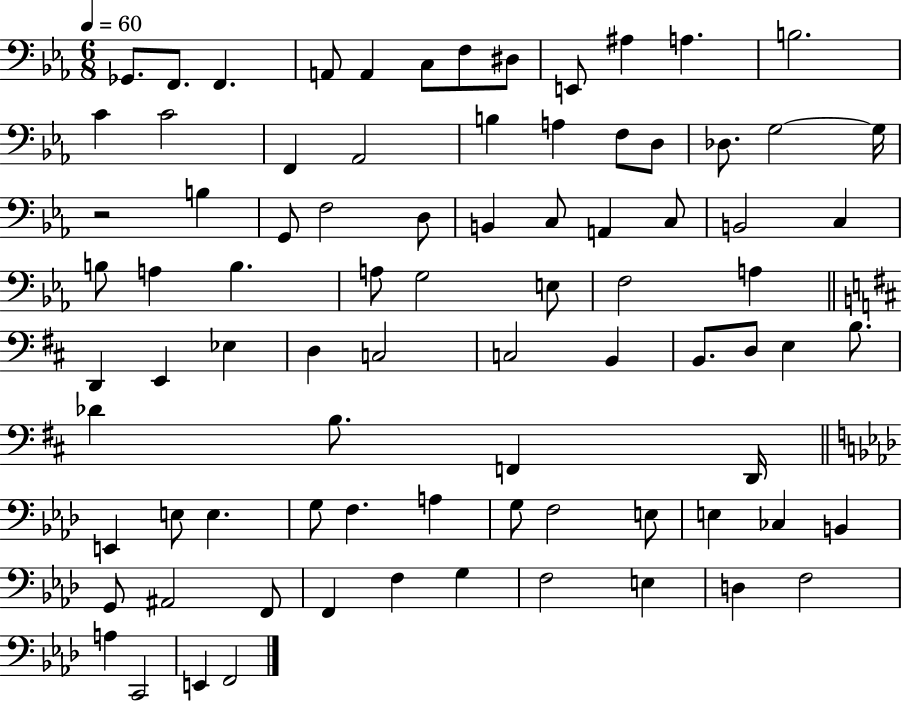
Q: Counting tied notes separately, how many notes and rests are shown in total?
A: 83